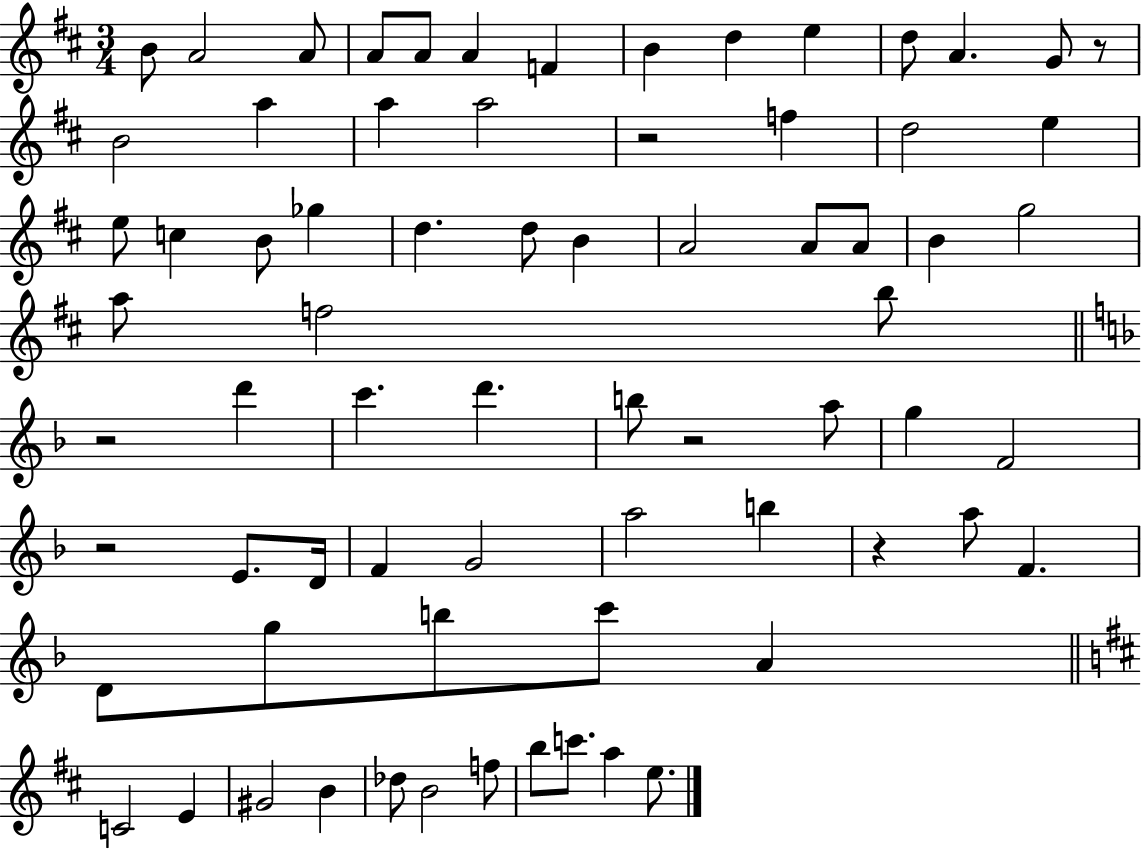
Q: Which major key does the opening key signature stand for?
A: D major